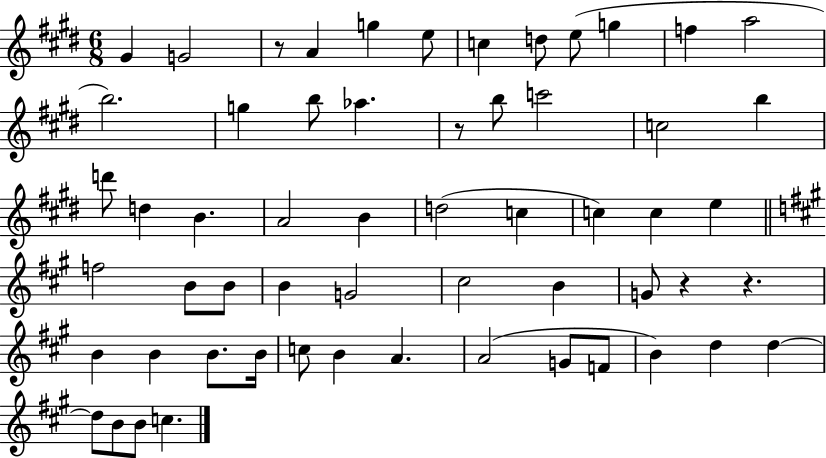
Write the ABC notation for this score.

X:1
T:
M:6/8
L:1/8
K:E
G2 =G4 | z A2 =g2 e | =c2 =d (e =g2 | =f2 a4 |
b6) | =g2 b _a3 | z b =c'4 | =c4 b2 |
=d' =d2 B3 | A4 B2 | (=d4 =c2 | =c2) =c2 e2 ||
K:A
=f4 B B | B2 =G4 | c4 B2 | =G z2 z3 |
B2 B2 B3/2 B/2 | =c B2 A3 | (A4 =G =F | B2) d2 d2- |
d B B =c3 |]